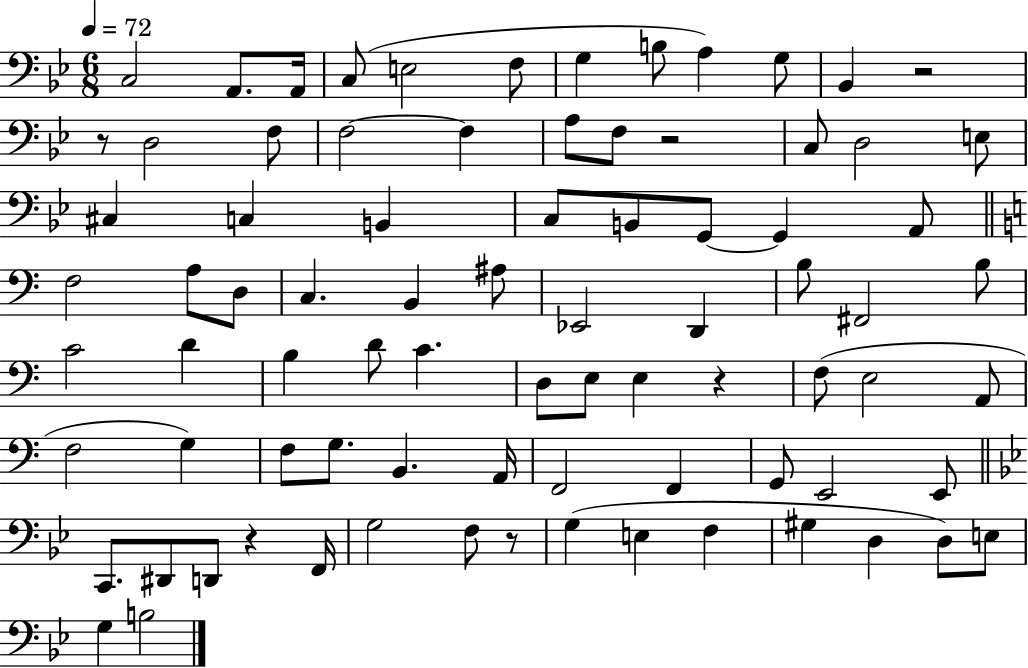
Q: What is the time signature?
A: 6/8